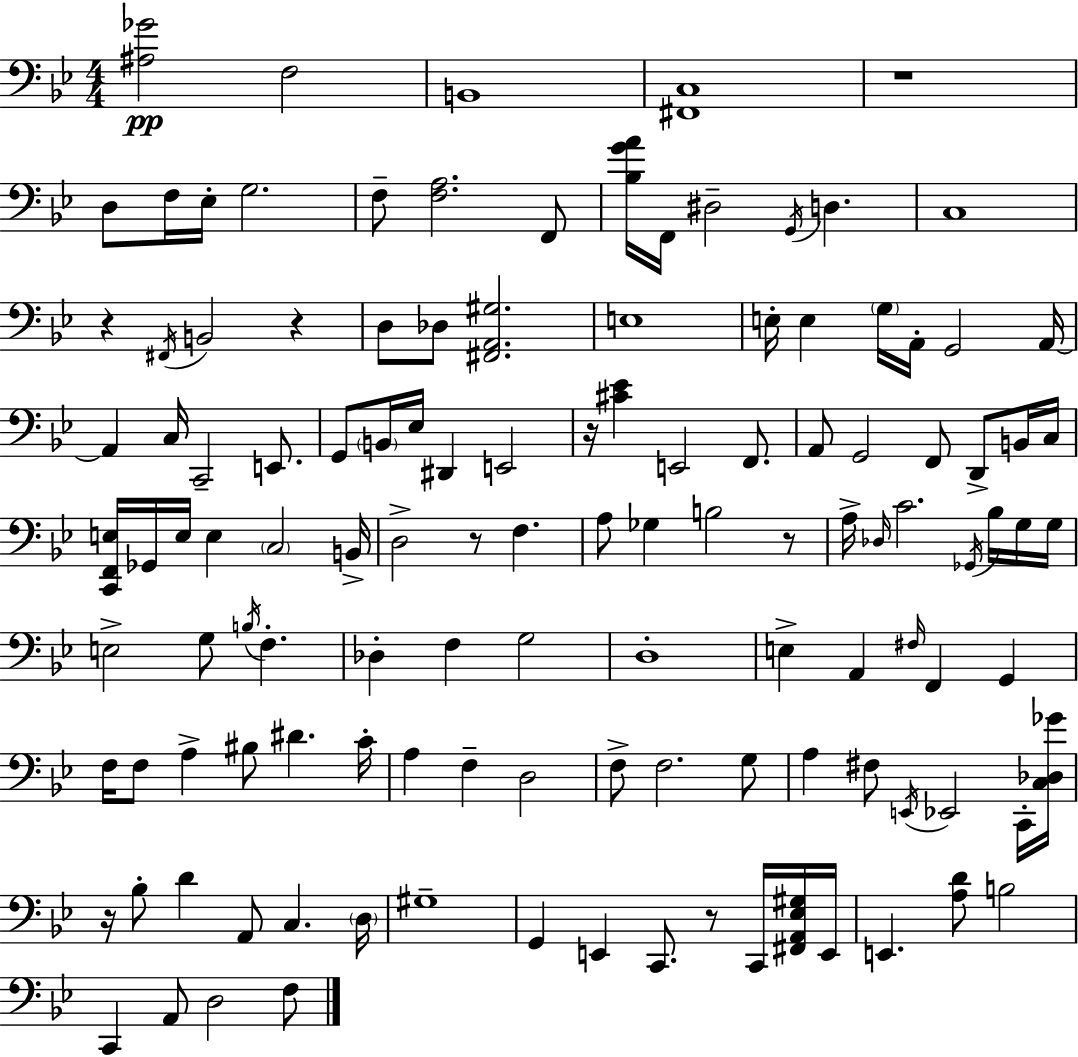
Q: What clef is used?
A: bass